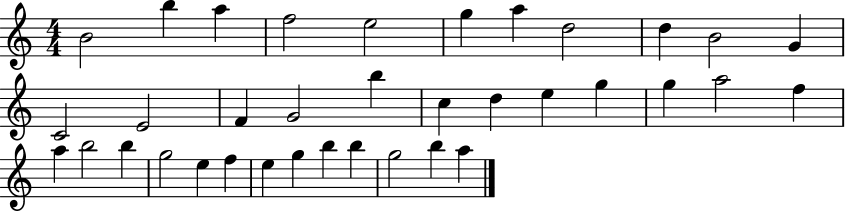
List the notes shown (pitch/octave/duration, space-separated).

B4/h B5/q A5/q F5/h E5/h G5/q A5/q D5/h D5/q B4/h G4/q C4/h E4/h F4/q G4/h B5/q C5/q D5/q E5/q G5/q G5/q A5/h F5/q A5/q B5/h B5/q G5/h E5/q F5/q E5/q G5/q B5/q B5/q G5/h B5/q A5/q